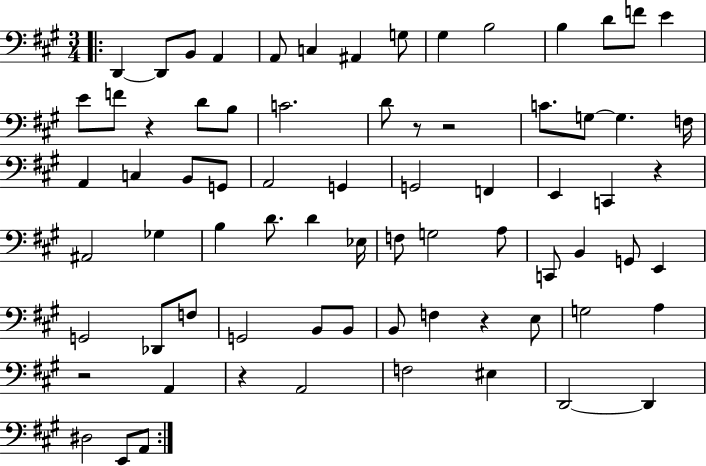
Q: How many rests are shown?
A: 7